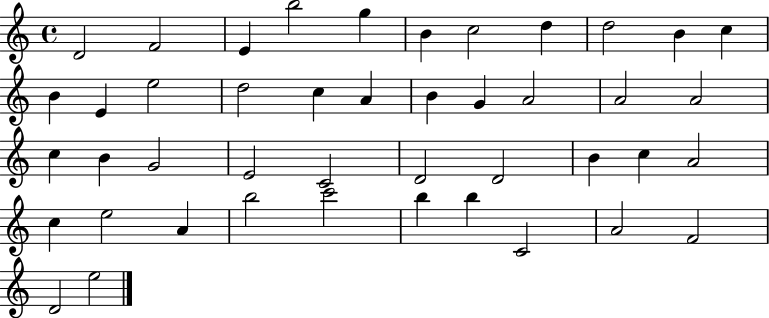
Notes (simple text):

D4/h F4/h E4/q B5/h G5/q B4/q C5/h D5/q D5/h B4/q C5/q B4/q E4/q E5/h D5/h C5/q A4/q B4/q G4/q A4/h A4/h A4/h C5/q B4/q G4/h E4/h C4/h D4/h D4/h B4/q C5/q A4/h C5/q E5/h A4/q B5/h C6/h B5/q B5/q C4/h A4/h F4/h D4/h E5/h